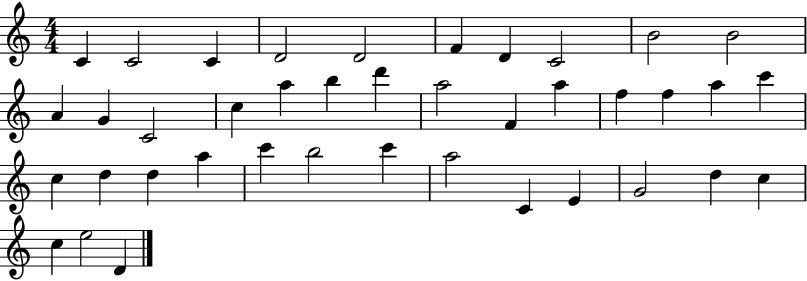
C4/q C4/h C4/q D4/h D4/h F4/q D4/q C4/h B4/h B4/h A4/q G4/q C4/h C5/q A5/q B5/q D6/q A5/h F4/q A5/q F5/q F5/q A5/q C6/q C5/q D5/q D5/q A5/q C6/q B5/h C6/q A5/h C4/q E4/q G4/h D5/q C5/q C5/q E5/h D4/q